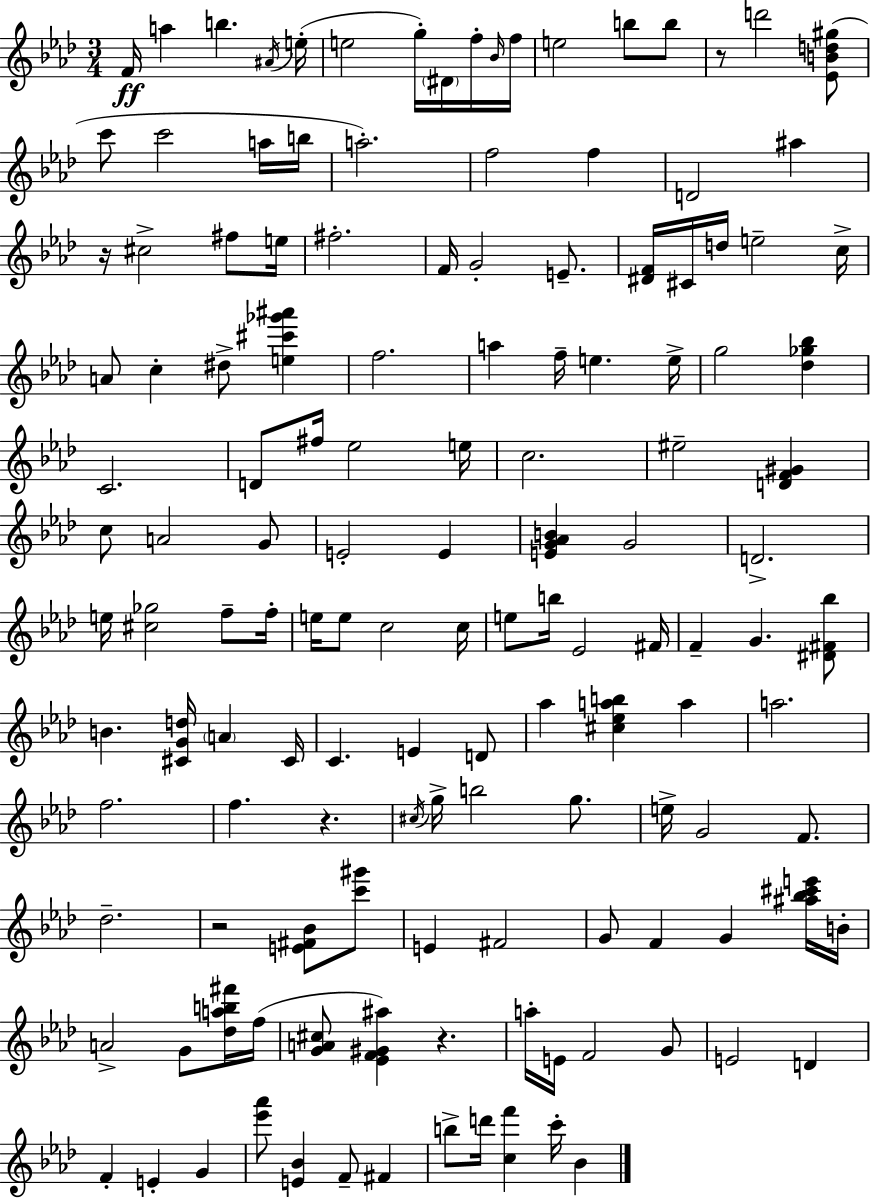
F4/s A5/q B5/q. {A#4/s} E5/s E5/h G5/s D#4/s F5/s {Bb4/s} F5/s E5/h B5/e B5/e R/e D6/h [Eb4,B4,D5,G#5]/e C6/e C6/h A5/s B5/s A5/h. F5/h F5/q D4/h A#5/q R/s C#5/h F#5/e E5/s F#5/h. F4/s G4/h E4/e. [D#4,F4]/s C#4/s D5/s E5/h C5/s A4/e C5/q D#5/e [E5,C#6,Gb6,A#6]/q F5/h. A5/q F5/s E5/q. E5/s G5/h [Db5,Gb5,Bb5]/q C4/h. D4/e F#5/s Eb5/h E5/s C5/h. E#5/h [D4,F4,G#4]/q C5/e A4/h G4/e E4/h E4/q [E4,G4,Ab4,B4]/q G4/h D4/h. E5/s [C#5,Gb5]/h F5/e F5/s E5/s E5/e C5/h C5/s E5/e B5/s Eb4/h F#4/s F4/q G4/q. [D#4,F#4,Bb5]/e B4/q. [C#4,G4,D5]/s A4/q C#4/s C4/q. E4/q D4/e Ab5/q [C#5,Eb5,A5,B5]/q A5/q A5/h. F5/h. F5/q. R/q. {C#5/s} G5/s B5/h G5/e. E5/s G4/h F4/e. Db5/h. R/h [E4,F#4,Bb4]/e [C6,G#6]/e E4/q F#4/h G4/e F4/q G4/q [A#5,Bb5,C#6,E6]/s B4/s A4/h G4/e [Db5,A5,B5,F#6]/s F5/s [G4,A4,C#5]/e [Eb4,F4,G#4,A#5]/q R/q. A5/s E4/s F4/h G4/e E4/h D4/q F4/q E4/q G4/q [Eb6,Ab6]/e [E4,Bb4]/q F4/e F#4/q B5/e D6/s [C5,F6]/q C6/s Bb4/q